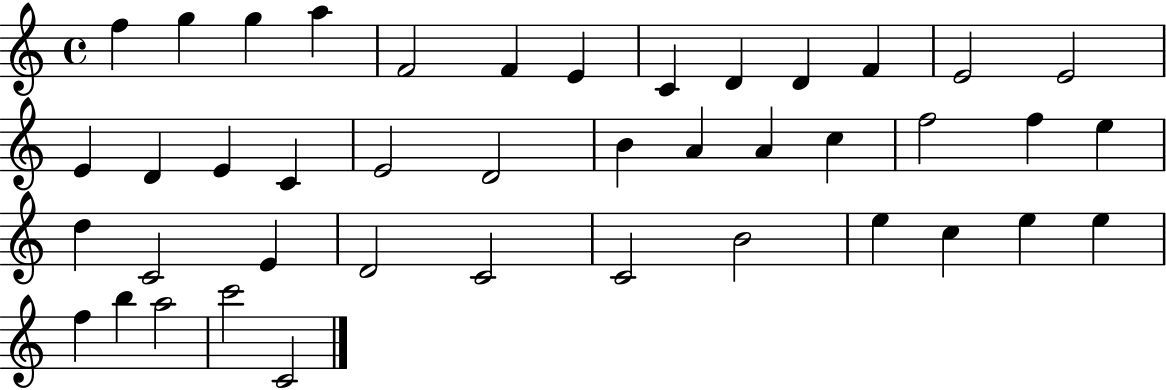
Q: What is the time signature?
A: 4/4